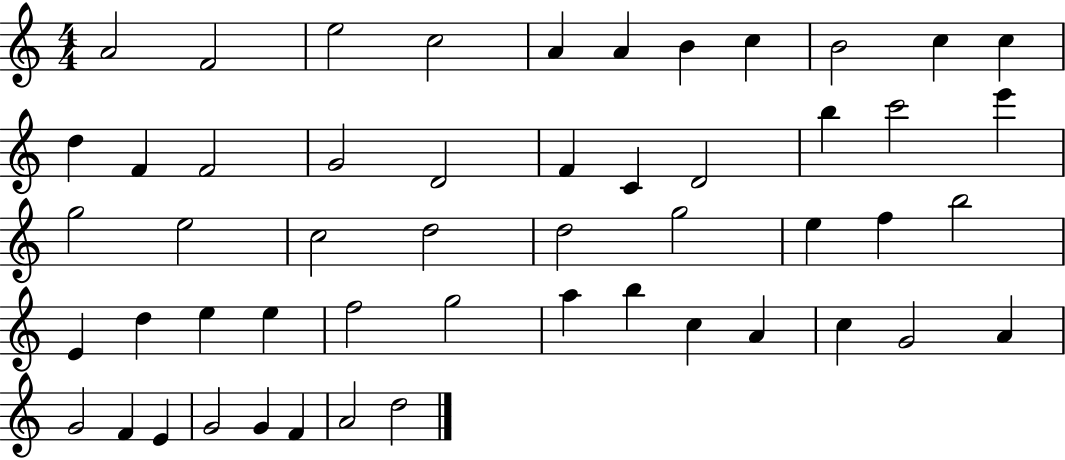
{
  \clef treble
  \numericTimeSignature
  \time 4/4
  \key c \major
  a'2 f'2 | e''2 c''2 | a'4 a'4 b'4 c''4 | b'2 c''4 c''4 | \break d''4 f'4 f'2 | g'2 d'2 | f'4 c'4 d'2 | b''4 c'''2 e'''4 | \break g''2 e''2 | c''2 d''2 | d''2 g''2 | e''4 f''4 b''2 | \break e'4 d''4 e''4 e''4 | f''2 g''2 | a''4 b''4 c''4 a'4 | c''4 g'2 a'4 | \break g'2 f'4 e'4 | g'2 g'4 f'4 | a'2 d''2 | \bar "|."
}